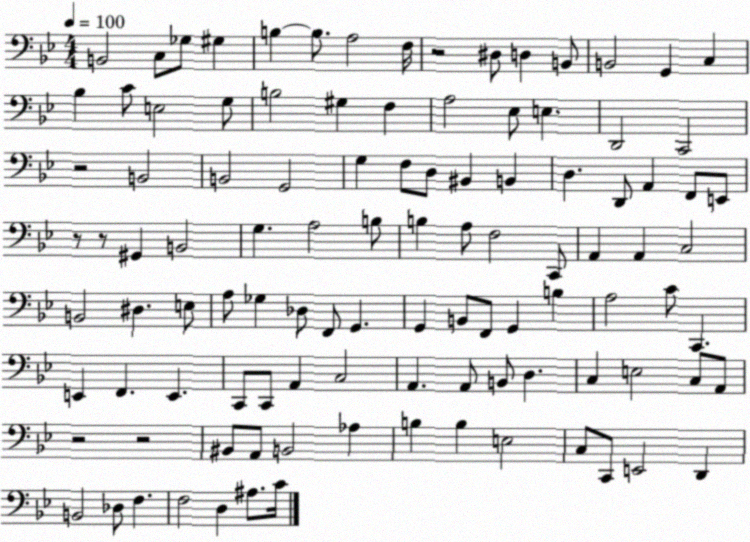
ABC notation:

X:1
T:
M:4/4
L:1/8
Q:1/4=100
K:Bb clef=bass
=B,,4 C, _G, ^G,2 | =B,2- =B,3/2 A,4 F,/2 | z4 ^D, =D,2 =B,, | =B,,4 G,,2 C,2 |
B,2 C =E,4 G, | =B,4 ^G,2 F,2 | A,4 E, =E,3 | D,,4 C,,4 |
z4 =B,,4 | =B,,4 G,,4 | G,2 F, D, ^B,,2 =B,,2 | D,3 D,, A,,2 F,, =E,, |
z z ^G,,2 =B,,4 | G,3 A,4 =B, | =B,2 A, F,4 C,, | A,,2 A,,2 C,4 |
=B,,4 ^D,3 =E, | A, _G,2 _D, F,, =G,,3 | G,,2 =B,, F,, G,,2 =B,2 | A,4 C C,,3 |
=E,,2 F,,3 =E,,3 | C,, C,, A,,2 C,4 | A,,3 A,, =B,, D,3 | C,2 =E,4 C, A,, |
z4 z4 | ^B,, A,, =B,,4 _A,2 | =B,2 =B,2 =E,4 | C, C,, =E,,4 D,,2 |
=B,,4 _D, F,3 | F,4 D,2 ^A,3/2 C/2 |]